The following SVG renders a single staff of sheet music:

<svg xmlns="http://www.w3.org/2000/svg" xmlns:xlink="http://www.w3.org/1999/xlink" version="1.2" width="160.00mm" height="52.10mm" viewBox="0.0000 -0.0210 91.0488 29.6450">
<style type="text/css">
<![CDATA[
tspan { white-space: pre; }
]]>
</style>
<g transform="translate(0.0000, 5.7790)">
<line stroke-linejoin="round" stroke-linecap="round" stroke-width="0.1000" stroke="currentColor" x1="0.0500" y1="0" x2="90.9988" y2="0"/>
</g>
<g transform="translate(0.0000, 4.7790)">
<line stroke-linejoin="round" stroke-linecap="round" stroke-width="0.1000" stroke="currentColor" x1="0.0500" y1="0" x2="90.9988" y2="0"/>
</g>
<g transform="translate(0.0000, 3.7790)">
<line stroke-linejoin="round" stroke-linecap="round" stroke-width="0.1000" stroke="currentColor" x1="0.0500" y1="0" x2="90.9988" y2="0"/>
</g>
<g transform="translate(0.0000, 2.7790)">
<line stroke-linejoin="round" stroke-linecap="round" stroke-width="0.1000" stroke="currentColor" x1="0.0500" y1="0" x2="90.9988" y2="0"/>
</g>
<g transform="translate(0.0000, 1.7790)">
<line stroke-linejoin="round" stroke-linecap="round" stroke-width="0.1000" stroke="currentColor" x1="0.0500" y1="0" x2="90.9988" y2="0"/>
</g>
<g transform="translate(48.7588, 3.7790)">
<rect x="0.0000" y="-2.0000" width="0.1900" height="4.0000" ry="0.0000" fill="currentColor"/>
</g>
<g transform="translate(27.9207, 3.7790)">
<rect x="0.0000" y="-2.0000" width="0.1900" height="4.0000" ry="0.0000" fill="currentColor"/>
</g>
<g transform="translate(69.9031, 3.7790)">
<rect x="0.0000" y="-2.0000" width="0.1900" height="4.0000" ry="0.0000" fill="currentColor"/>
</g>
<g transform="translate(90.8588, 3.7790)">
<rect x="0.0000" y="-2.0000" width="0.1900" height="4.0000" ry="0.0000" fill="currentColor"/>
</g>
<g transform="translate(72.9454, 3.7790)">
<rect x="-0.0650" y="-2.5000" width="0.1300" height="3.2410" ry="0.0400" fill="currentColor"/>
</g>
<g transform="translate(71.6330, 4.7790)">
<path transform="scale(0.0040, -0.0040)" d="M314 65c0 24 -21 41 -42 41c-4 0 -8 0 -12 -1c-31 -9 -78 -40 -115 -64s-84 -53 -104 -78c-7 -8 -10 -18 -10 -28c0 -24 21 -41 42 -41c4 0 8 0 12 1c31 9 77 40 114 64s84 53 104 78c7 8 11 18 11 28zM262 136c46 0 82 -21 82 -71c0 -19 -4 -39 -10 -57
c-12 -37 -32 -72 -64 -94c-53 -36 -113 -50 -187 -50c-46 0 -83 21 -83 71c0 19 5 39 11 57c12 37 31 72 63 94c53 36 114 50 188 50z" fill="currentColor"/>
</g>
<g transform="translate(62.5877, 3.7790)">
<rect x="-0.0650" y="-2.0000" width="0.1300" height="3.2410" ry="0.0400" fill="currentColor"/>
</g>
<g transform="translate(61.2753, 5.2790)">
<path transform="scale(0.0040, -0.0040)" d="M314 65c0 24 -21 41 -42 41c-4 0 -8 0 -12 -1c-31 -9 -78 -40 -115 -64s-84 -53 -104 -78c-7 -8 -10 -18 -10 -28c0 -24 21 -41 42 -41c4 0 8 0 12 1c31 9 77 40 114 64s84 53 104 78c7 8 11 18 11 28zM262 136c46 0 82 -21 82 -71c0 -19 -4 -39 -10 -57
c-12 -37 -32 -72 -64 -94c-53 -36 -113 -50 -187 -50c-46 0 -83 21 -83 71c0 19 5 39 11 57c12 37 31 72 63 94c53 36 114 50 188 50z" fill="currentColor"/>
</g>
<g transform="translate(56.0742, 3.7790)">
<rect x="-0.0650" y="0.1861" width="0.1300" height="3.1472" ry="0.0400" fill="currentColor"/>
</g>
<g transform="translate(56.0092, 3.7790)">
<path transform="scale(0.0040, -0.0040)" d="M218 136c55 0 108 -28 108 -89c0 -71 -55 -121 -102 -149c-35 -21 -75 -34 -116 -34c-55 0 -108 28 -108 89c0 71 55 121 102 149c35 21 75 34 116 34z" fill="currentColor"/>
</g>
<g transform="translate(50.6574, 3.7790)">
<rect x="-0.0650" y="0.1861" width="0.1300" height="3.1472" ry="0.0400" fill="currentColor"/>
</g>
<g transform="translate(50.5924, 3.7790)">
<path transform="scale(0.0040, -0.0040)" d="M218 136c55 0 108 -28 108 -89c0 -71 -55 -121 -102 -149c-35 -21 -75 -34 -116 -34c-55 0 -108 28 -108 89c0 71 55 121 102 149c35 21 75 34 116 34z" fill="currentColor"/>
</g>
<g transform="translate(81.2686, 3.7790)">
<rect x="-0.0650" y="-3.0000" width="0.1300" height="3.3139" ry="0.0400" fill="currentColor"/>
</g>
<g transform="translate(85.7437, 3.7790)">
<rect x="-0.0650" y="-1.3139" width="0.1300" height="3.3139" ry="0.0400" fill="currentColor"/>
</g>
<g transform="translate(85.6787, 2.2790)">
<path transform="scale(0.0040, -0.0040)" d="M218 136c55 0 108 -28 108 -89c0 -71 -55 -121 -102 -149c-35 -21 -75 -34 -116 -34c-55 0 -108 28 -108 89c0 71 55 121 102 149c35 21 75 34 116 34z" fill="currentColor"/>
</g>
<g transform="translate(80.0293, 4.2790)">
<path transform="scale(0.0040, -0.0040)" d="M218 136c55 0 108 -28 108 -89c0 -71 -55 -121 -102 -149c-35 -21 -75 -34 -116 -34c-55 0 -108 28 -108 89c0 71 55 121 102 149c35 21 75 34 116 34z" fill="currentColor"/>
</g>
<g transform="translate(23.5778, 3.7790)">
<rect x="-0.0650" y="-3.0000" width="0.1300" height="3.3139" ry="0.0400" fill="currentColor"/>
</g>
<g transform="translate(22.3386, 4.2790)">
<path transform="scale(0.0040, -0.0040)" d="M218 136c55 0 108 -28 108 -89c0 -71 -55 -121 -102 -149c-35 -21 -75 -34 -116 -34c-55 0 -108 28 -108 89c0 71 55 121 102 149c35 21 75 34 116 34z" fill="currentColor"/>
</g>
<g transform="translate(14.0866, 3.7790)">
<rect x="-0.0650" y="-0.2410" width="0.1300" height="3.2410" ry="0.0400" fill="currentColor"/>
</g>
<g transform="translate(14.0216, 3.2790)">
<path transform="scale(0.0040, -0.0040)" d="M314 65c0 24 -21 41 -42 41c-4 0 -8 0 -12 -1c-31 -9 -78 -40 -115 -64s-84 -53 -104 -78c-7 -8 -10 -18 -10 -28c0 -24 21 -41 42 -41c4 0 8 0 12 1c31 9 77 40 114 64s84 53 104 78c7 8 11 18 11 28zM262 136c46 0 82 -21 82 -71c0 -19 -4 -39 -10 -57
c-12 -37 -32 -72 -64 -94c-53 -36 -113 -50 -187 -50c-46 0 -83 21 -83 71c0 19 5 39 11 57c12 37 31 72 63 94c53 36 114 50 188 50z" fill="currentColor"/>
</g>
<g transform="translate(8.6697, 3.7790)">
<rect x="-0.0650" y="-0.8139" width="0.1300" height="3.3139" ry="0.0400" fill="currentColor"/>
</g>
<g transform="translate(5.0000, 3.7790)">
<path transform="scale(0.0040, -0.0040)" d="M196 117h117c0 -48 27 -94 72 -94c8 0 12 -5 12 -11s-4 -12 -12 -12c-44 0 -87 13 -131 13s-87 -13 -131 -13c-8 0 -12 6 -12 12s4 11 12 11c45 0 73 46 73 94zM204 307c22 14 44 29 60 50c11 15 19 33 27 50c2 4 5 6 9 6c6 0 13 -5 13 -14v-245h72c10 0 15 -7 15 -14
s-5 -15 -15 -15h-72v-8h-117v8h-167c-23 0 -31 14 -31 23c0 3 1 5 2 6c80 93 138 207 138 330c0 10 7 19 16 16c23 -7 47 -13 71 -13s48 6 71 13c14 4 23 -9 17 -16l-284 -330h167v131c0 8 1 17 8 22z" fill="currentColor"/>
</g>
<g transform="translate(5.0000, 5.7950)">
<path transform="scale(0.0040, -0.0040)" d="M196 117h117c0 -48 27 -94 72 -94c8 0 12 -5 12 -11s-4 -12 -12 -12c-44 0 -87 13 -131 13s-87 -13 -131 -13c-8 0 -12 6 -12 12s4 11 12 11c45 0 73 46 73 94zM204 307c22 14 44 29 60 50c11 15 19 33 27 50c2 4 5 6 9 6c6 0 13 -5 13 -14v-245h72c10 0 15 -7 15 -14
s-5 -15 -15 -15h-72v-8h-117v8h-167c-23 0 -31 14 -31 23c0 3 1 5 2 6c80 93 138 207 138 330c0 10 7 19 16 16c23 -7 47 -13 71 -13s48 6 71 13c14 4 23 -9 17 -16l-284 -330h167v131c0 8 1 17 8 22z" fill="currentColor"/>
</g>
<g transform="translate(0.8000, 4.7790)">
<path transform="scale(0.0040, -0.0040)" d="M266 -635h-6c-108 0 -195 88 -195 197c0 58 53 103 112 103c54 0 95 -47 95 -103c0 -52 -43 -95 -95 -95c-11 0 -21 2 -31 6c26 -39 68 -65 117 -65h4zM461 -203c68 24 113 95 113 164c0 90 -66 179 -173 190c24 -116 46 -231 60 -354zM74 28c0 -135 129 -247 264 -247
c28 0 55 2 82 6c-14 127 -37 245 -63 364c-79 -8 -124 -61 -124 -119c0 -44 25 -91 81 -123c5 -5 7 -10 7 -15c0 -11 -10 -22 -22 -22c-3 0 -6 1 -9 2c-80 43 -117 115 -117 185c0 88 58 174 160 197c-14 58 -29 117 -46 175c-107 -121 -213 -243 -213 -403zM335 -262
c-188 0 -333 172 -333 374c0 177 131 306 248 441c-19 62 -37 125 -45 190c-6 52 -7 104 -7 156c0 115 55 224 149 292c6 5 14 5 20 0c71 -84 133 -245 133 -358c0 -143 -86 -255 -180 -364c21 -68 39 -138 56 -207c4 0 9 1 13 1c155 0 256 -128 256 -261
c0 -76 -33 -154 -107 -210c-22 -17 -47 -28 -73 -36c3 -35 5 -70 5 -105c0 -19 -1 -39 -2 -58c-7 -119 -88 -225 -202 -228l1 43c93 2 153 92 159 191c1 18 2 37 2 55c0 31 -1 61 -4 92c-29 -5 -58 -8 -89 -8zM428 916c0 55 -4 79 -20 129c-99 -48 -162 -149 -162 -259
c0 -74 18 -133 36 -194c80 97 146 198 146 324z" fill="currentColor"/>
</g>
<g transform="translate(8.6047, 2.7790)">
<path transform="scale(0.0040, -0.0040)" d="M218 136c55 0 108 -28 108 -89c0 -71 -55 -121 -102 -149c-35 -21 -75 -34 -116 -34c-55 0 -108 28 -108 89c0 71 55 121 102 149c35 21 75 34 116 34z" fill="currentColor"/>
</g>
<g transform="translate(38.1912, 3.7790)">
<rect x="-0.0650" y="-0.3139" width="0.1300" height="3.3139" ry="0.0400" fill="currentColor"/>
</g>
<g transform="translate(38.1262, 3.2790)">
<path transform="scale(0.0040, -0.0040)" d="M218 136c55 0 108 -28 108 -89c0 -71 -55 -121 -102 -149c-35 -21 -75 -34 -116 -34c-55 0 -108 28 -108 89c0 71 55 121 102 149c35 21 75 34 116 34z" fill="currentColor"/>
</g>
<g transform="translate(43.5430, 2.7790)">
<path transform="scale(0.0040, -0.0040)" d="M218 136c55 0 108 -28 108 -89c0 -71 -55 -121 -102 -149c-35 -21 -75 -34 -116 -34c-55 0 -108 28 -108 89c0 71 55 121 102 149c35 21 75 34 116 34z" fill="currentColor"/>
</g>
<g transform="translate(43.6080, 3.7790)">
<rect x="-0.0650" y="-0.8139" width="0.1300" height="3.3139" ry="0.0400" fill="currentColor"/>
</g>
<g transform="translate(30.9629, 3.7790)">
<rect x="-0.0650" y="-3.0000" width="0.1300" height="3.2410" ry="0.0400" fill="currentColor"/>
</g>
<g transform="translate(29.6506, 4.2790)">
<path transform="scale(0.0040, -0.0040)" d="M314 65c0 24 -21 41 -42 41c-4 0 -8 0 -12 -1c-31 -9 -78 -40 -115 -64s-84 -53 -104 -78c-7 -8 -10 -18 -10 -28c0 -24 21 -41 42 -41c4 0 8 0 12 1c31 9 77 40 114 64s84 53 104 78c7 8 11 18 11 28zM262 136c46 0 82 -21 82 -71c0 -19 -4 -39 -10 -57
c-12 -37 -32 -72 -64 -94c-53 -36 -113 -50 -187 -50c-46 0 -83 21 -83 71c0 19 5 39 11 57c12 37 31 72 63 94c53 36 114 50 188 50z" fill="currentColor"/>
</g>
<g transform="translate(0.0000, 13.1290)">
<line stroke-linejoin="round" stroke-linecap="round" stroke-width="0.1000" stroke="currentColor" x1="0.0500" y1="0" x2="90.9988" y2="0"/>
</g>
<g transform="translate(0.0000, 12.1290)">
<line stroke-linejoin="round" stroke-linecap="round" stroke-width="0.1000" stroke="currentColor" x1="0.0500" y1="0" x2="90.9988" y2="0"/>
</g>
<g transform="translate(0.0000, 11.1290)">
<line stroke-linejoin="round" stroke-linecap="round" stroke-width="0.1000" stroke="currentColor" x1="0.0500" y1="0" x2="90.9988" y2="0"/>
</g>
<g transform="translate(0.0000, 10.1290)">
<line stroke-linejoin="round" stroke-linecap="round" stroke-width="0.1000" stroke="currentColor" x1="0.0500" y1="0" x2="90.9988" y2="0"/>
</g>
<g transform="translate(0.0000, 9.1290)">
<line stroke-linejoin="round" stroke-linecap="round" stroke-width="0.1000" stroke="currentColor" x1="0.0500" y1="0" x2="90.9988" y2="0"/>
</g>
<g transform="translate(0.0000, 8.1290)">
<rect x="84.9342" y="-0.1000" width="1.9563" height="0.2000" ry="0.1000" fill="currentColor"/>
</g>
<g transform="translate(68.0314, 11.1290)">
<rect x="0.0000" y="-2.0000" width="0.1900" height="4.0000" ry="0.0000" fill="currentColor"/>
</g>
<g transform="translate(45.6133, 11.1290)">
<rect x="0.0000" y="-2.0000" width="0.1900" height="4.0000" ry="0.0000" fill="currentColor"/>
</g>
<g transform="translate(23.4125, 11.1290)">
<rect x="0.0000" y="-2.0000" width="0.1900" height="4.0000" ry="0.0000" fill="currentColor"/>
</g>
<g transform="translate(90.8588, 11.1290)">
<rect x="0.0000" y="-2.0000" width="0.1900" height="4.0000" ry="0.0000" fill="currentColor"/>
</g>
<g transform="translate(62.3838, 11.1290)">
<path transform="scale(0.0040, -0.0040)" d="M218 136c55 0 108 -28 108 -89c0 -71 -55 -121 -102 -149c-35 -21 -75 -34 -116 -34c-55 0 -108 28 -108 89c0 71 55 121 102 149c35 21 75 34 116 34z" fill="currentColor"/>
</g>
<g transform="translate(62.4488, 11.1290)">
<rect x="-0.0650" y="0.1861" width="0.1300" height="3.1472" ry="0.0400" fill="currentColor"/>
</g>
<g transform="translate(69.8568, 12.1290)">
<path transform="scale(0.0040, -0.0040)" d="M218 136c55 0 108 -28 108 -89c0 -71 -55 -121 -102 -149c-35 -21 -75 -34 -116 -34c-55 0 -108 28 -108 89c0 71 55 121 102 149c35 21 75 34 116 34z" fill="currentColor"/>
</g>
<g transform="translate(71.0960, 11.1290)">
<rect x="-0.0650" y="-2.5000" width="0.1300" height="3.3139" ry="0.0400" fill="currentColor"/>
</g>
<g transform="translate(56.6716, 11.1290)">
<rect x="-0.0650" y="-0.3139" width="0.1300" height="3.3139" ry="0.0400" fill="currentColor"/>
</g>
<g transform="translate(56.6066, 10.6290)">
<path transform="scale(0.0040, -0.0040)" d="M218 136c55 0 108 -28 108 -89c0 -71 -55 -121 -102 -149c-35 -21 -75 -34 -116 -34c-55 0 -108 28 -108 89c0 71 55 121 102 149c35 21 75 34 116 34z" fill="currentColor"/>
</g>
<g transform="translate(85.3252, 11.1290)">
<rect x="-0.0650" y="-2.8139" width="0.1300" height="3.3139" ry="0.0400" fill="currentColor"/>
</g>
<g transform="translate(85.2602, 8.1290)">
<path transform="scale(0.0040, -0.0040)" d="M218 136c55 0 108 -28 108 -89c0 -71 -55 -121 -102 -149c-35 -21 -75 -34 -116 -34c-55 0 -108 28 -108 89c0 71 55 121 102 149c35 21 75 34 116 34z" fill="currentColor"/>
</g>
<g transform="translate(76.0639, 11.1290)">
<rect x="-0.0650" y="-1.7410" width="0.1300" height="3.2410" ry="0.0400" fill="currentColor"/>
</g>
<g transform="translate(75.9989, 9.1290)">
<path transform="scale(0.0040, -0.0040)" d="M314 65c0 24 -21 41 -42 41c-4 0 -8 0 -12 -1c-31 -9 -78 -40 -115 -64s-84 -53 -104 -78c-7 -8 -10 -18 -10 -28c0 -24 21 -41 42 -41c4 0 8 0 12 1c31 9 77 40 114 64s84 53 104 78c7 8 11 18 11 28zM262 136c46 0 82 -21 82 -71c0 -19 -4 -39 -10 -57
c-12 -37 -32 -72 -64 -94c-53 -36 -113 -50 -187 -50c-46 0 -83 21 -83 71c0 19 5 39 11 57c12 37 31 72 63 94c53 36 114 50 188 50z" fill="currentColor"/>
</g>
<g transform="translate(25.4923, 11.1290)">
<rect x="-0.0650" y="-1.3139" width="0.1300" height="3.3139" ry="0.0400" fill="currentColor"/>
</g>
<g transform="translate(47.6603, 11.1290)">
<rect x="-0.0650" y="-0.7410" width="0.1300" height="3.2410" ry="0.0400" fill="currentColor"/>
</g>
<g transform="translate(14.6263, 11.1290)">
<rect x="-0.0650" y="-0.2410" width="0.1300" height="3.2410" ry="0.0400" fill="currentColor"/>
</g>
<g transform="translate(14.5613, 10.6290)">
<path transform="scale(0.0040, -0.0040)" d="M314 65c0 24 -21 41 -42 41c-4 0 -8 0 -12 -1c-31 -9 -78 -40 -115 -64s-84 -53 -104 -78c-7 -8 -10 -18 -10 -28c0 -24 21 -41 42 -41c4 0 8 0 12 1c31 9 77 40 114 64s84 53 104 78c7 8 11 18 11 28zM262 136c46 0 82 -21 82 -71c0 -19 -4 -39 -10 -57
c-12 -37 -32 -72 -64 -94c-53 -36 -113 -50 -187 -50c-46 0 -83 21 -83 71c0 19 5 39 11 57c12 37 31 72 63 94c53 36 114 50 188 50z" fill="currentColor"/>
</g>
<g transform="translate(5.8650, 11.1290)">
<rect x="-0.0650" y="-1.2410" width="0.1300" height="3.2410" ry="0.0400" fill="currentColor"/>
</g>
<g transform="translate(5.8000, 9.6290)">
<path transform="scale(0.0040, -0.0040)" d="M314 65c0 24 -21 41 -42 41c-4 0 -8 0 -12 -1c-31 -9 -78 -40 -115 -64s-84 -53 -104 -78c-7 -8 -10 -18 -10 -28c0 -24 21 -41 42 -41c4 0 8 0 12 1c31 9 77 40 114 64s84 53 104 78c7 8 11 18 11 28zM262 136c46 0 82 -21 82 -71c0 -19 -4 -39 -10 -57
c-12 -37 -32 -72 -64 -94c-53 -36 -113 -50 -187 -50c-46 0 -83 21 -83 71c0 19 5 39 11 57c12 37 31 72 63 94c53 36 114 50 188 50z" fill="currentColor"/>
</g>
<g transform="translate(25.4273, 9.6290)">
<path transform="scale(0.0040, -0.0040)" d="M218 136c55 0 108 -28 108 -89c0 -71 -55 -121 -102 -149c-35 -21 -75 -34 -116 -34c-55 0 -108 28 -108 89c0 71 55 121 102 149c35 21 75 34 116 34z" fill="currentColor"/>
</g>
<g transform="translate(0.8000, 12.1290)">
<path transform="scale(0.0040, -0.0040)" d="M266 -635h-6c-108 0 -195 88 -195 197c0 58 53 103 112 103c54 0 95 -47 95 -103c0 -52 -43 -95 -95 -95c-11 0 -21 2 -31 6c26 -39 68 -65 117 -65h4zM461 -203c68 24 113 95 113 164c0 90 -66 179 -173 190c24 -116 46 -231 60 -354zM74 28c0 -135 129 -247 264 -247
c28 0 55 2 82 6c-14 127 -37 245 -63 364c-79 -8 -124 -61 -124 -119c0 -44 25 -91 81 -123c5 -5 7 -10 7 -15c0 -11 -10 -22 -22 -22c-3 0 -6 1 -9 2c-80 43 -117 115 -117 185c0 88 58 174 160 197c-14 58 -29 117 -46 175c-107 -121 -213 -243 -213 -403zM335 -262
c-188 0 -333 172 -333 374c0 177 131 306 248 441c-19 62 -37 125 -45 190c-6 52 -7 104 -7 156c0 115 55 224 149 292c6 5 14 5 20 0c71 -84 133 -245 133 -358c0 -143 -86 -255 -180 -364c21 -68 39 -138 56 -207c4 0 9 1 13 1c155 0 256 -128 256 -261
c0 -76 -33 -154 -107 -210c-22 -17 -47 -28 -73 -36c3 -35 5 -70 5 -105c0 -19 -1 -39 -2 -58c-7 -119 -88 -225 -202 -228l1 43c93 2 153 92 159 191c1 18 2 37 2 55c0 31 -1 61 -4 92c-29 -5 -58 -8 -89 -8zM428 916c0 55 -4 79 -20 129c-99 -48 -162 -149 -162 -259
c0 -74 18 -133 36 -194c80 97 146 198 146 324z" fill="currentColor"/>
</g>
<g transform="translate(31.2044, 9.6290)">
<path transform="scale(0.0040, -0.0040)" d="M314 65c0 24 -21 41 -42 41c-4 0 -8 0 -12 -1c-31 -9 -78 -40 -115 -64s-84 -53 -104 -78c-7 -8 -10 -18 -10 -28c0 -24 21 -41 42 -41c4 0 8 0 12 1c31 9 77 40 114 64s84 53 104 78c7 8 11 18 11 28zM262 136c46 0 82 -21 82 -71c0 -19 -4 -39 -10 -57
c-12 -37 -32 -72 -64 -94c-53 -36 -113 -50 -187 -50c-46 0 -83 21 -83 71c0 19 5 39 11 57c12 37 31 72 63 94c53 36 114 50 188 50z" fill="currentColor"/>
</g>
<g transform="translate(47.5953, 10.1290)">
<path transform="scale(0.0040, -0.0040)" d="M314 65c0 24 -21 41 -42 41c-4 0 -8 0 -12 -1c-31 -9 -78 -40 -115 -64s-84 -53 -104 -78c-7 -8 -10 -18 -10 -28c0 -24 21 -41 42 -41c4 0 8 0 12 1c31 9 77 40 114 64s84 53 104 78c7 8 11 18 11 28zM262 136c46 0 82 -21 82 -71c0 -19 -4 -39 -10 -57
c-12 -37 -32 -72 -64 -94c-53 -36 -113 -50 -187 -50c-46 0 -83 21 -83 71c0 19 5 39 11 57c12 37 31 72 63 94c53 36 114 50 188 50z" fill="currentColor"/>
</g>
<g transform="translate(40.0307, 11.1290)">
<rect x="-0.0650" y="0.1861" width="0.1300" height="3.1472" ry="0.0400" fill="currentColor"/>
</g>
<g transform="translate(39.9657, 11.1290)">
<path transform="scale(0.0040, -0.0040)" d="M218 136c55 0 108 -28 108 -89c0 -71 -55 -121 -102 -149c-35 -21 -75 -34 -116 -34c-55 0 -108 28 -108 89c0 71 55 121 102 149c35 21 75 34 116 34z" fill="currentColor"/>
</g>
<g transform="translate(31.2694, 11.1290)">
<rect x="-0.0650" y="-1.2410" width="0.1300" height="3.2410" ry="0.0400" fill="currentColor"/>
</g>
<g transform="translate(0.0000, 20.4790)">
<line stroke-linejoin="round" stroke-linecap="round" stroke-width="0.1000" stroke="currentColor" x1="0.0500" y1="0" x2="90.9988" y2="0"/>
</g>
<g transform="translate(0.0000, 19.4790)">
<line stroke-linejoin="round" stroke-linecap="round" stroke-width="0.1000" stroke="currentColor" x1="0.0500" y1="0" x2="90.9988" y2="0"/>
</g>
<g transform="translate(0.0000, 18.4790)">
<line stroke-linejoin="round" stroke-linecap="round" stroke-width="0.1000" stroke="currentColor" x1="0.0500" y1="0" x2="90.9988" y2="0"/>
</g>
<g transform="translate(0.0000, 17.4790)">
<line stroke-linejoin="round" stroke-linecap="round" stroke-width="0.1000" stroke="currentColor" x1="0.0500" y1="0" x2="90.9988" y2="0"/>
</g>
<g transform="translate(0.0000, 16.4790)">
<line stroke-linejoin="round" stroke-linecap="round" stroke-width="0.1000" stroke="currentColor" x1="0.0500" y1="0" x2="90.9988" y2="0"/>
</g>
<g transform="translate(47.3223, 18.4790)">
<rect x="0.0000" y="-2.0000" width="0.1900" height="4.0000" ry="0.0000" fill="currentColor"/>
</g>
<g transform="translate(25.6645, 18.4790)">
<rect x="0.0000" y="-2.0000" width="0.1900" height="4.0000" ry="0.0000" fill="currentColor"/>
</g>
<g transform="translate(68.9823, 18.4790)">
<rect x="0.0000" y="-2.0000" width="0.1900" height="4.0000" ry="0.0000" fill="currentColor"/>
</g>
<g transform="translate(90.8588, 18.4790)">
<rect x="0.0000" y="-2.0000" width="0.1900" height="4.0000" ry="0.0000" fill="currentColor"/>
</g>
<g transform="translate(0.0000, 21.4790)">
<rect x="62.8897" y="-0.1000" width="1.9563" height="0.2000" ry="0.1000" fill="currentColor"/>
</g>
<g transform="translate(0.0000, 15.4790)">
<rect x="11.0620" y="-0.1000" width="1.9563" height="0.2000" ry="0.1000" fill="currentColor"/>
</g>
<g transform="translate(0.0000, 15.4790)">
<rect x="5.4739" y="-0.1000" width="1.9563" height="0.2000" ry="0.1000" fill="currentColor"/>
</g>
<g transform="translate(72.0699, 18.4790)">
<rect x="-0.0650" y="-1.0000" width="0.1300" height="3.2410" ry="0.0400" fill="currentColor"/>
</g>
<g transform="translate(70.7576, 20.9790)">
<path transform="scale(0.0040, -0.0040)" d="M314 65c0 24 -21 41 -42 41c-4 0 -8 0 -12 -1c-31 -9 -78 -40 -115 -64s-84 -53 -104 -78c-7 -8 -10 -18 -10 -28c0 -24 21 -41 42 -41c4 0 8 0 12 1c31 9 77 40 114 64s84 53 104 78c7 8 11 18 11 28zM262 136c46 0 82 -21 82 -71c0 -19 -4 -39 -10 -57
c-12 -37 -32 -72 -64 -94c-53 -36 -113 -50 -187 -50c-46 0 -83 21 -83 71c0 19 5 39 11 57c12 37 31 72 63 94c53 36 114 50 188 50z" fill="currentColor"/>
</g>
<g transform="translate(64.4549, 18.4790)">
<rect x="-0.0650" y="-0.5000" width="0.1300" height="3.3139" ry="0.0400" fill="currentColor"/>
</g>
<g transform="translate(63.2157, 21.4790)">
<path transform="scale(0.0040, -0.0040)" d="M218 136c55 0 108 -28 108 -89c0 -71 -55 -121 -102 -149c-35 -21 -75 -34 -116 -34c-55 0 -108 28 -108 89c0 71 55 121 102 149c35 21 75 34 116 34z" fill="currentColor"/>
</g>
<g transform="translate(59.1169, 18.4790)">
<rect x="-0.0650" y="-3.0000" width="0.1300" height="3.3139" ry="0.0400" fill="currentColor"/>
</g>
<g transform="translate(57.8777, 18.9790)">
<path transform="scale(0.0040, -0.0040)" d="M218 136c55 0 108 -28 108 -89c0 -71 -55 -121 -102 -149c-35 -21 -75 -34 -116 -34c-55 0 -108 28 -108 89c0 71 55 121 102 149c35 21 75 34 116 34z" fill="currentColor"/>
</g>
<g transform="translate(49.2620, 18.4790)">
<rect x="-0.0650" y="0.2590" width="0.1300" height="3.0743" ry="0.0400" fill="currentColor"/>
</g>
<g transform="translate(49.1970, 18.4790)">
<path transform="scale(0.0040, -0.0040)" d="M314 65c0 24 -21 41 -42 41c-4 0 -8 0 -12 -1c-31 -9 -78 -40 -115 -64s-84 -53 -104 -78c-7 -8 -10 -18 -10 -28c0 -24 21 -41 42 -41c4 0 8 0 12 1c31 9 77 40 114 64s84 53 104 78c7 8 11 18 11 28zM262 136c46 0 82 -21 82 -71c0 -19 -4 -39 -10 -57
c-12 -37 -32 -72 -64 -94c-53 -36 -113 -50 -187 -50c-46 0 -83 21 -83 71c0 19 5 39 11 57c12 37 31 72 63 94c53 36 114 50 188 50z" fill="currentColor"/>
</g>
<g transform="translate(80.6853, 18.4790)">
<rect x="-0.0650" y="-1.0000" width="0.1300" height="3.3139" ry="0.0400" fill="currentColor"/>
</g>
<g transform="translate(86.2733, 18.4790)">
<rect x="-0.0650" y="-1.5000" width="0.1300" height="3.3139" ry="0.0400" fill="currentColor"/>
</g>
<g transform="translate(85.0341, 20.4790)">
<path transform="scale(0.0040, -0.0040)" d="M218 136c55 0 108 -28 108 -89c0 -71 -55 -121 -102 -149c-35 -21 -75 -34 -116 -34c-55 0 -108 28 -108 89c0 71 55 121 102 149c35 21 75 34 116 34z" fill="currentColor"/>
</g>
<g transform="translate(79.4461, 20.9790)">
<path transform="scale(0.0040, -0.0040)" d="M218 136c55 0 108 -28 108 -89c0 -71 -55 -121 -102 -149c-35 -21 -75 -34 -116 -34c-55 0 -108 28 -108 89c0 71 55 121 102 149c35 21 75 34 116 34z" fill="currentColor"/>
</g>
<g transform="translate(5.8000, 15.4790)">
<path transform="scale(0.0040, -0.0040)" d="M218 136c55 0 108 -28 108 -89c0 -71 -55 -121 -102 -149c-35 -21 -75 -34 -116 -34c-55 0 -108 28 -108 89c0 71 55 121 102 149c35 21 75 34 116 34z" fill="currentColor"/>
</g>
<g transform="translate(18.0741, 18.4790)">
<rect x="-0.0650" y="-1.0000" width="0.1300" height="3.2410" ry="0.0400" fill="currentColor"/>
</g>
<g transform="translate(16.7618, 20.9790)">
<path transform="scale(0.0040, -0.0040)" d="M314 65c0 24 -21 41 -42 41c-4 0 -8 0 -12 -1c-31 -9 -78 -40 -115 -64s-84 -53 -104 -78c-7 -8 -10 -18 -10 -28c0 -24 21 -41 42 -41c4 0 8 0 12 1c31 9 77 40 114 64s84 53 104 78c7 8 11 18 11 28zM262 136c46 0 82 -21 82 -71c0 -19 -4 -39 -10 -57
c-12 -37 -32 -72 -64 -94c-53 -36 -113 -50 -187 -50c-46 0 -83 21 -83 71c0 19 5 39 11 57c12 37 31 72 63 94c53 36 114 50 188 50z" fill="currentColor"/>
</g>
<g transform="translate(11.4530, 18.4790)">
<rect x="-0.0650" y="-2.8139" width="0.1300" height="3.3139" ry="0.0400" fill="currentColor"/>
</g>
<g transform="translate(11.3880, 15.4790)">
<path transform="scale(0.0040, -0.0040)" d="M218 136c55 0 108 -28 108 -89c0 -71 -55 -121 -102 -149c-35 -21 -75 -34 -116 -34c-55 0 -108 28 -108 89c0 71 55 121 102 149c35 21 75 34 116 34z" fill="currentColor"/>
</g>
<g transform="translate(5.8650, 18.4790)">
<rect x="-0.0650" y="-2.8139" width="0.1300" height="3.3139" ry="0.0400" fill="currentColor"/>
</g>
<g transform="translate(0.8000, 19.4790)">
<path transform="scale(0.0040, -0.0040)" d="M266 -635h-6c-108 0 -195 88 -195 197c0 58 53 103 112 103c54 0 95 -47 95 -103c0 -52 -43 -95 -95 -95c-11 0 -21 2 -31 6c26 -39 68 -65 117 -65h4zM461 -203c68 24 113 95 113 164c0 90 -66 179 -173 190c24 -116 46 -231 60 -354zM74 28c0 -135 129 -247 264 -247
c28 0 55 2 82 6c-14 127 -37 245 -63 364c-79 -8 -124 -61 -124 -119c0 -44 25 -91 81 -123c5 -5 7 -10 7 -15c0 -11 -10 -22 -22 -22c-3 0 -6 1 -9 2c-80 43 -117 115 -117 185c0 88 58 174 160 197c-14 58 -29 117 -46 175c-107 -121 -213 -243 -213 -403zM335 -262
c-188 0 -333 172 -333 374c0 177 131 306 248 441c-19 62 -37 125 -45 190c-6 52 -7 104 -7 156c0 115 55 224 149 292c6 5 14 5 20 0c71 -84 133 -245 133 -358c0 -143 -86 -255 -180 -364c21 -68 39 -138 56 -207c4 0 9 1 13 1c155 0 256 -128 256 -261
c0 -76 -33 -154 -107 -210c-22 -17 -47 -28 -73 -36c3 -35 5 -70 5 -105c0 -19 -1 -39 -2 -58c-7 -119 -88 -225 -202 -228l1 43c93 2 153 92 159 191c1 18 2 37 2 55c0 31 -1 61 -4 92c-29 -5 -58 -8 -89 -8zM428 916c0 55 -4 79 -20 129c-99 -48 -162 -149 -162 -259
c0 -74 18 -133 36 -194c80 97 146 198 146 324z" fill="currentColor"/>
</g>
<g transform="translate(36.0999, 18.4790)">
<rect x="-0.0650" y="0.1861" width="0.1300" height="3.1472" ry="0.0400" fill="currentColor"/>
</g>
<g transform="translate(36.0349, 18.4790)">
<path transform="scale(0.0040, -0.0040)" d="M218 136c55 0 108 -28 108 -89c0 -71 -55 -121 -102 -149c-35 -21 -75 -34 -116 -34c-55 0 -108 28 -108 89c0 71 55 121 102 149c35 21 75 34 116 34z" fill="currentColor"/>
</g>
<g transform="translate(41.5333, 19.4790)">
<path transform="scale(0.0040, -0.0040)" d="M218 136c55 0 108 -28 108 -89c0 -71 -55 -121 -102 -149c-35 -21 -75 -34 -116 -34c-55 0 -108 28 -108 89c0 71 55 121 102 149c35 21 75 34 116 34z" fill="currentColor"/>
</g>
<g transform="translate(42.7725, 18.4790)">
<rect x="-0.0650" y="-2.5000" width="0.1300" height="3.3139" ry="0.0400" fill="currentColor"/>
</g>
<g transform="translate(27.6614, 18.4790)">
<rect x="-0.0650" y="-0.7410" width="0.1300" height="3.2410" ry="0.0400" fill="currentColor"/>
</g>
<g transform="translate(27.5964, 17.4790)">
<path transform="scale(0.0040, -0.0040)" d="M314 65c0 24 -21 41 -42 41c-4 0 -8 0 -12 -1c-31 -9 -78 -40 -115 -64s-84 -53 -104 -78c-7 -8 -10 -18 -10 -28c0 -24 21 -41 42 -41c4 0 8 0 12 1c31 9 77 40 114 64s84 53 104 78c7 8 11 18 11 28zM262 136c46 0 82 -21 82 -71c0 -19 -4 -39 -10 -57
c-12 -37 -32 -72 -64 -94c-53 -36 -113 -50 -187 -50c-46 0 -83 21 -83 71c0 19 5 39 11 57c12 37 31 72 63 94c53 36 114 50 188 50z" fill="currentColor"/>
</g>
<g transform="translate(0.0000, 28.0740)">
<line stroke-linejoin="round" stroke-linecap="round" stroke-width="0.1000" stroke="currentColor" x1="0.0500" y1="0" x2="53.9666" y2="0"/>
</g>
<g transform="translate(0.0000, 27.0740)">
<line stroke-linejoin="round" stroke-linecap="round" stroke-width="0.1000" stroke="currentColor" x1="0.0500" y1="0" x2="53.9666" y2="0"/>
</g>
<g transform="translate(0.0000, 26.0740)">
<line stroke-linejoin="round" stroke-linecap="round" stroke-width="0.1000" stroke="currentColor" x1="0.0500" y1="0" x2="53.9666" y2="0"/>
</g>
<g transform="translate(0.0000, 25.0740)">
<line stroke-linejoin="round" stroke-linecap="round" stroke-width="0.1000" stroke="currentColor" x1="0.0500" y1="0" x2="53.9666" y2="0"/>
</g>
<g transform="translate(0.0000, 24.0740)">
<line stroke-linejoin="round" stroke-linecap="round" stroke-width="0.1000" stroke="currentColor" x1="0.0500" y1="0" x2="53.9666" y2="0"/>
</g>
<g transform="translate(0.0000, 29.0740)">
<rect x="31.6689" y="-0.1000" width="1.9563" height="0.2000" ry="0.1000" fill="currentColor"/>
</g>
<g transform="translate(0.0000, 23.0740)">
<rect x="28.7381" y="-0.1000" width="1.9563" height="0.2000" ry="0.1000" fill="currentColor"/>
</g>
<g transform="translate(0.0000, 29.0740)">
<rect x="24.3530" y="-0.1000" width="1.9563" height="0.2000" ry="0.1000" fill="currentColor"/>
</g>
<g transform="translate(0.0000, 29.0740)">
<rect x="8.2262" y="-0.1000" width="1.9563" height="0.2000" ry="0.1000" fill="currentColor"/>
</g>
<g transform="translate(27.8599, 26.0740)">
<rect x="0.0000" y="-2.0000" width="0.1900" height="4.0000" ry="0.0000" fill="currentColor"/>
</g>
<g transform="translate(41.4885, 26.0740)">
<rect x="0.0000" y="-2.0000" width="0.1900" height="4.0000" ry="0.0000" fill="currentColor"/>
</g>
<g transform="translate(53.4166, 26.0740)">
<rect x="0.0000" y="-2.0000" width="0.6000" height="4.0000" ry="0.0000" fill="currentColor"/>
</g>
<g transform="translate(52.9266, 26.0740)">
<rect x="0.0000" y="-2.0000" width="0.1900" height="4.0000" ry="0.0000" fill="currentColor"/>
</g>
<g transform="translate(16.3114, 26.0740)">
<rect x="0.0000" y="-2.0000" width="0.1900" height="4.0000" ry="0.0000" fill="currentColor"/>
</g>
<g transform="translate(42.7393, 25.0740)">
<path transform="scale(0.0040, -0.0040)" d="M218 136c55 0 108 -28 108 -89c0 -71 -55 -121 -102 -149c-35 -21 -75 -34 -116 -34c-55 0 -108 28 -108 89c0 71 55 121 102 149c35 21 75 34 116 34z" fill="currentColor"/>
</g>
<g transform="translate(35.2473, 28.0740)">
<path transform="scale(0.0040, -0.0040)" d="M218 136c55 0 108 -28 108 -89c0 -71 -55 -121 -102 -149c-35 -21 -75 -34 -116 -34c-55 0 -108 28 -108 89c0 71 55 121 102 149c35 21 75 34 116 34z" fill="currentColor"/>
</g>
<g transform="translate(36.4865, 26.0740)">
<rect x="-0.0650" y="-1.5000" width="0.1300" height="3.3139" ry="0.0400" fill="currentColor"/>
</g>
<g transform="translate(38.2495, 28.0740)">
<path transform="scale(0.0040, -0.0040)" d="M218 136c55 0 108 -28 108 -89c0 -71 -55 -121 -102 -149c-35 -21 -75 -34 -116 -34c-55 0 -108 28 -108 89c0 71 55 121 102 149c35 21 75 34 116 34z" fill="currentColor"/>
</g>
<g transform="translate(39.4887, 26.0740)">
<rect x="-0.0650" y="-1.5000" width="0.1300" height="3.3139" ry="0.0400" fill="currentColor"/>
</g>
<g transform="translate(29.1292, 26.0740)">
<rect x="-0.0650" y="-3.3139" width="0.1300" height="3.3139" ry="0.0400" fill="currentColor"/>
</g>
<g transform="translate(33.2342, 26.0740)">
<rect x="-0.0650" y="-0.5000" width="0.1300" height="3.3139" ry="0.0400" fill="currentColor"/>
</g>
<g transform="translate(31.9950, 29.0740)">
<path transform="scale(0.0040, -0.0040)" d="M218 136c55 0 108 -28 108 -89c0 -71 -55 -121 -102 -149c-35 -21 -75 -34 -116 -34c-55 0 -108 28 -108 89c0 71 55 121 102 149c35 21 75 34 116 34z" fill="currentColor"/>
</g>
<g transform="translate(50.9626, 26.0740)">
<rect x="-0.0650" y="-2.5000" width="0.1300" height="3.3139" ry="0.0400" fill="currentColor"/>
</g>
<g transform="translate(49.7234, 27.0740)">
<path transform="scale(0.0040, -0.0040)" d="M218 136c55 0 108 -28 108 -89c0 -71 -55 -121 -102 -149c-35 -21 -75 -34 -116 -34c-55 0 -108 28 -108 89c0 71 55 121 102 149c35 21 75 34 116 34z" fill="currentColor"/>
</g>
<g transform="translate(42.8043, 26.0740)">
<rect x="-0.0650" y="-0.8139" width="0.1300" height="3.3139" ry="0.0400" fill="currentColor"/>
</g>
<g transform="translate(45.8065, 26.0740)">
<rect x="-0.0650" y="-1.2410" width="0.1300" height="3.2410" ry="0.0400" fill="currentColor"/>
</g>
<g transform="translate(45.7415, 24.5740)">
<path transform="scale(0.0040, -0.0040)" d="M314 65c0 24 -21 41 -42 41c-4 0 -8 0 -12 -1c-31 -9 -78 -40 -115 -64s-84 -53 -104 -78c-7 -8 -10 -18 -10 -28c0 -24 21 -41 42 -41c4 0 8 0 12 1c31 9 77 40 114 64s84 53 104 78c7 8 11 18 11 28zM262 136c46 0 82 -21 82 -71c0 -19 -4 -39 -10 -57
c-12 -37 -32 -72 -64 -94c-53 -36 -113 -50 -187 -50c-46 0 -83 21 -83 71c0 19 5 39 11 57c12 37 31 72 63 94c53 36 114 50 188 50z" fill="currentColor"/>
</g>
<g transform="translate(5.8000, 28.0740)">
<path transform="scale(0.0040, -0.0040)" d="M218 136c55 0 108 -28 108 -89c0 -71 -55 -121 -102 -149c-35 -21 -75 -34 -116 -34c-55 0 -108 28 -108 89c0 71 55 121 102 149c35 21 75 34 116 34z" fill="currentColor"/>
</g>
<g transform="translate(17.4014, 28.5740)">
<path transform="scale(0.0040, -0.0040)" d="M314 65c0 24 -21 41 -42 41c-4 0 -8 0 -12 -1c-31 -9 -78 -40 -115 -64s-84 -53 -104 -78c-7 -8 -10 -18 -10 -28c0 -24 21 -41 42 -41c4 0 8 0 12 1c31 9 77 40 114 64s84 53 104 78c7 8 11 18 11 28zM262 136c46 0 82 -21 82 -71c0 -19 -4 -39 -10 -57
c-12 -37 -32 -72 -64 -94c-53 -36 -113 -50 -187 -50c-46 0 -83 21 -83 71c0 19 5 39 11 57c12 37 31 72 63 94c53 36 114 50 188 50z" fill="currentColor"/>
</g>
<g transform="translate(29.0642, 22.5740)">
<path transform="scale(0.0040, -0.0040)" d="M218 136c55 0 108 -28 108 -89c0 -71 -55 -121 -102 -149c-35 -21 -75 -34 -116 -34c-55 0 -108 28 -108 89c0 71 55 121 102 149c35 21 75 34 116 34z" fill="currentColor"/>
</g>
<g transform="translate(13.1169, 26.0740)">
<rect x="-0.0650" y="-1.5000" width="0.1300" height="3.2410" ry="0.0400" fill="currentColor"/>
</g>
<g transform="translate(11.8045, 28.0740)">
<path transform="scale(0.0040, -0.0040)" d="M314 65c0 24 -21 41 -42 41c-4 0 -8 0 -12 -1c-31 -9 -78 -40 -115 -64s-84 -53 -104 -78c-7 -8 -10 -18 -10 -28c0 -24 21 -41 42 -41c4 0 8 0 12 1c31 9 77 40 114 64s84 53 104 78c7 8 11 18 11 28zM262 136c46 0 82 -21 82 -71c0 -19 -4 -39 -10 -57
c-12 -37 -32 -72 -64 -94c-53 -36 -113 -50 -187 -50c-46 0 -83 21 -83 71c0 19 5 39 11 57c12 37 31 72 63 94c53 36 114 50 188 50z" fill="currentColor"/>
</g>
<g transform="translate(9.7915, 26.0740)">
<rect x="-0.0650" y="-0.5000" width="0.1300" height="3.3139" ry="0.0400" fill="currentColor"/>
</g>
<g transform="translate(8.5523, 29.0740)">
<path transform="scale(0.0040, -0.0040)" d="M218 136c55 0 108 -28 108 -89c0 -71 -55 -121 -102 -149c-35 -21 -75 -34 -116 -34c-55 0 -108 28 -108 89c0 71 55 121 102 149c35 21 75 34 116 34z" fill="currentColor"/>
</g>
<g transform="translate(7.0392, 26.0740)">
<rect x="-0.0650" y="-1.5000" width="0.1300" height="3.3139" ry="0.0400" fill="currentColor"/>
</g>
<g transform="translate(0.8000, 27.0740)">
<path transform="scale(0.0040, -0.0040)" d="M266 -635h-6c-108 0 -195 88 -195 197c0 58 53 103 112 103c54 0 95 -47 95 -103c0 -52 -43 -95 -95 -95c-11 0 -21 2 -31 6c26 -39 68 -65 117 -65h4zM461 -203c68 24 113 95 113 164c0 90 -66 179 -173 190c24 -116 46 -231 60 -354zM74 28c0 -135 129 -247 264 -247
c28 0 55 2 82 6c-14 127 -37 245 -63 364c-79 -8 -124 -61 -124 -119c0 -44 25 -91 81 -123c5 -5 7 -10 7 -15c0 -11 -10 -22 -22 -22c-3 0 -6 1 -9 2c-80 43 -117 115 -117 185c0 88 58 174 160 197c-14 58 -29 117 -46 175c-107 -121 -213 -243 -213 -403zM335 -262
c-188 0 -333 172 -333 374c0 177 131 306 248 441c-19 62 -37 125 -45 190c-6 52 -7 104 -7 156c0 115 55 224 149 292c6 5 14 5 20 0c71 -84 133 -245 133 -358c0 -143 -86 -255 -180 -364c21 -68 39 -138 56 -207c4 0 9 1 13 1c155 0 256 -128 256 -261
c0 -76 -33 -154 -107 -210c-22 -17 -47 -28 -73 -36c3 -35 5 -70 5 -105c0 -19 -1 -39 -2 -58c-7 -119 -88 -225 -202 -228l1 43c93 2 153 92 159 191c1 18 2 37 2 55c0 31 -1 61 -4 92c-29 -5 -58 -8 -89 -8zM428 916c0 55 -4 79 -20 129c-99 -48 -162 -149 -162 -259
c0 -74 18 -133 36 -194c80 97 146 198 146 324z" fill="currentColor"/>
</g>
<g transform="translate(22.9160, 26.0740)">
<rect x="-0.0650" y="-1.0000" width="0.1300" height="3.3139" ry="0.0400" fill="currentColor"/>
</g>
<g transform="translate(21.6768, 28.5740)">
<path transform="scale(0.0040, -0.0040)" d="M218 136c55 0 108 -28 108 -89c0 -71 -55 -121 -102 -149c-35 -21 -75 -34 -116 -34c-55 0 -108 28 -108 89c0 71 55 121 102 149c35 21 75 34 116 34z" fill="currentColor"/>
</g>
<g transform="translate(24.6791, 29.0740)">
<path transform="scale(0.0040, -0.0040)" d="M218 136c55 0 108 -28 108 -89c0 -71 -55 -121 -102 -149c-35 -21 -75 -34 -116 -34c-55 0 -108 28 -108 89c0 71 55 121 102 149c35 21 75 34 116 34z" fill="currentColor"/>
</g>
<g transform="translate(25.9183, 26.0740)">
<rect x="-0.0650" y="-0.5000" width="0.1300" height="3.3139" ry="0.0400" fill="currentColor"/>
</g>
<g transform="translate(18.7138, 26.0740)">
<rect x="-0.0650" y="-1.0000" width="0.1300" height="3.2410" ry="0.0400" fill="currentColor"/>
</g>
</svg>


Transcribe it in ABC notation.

X:1
T:
M:4/4
L:1/8
K:C
d2 c4 A2 | A4 c2 d2 | B2 B2 F4 | G4 A2 e2 |
e4 c4 | e2 e4 B2 | d4 c2 B2 | G2 f4 a2 |
a2 a2 D4 | d4 B2 G2 | B4 A2 C2 | D4 D2 E2 |
E2 C2 E4 | D4 D2 C2 | b2 C2 E2 E2 | d2 e4 G2 |]